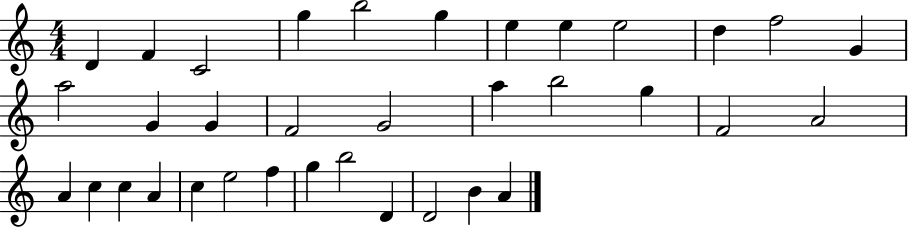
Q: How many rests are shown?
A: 0